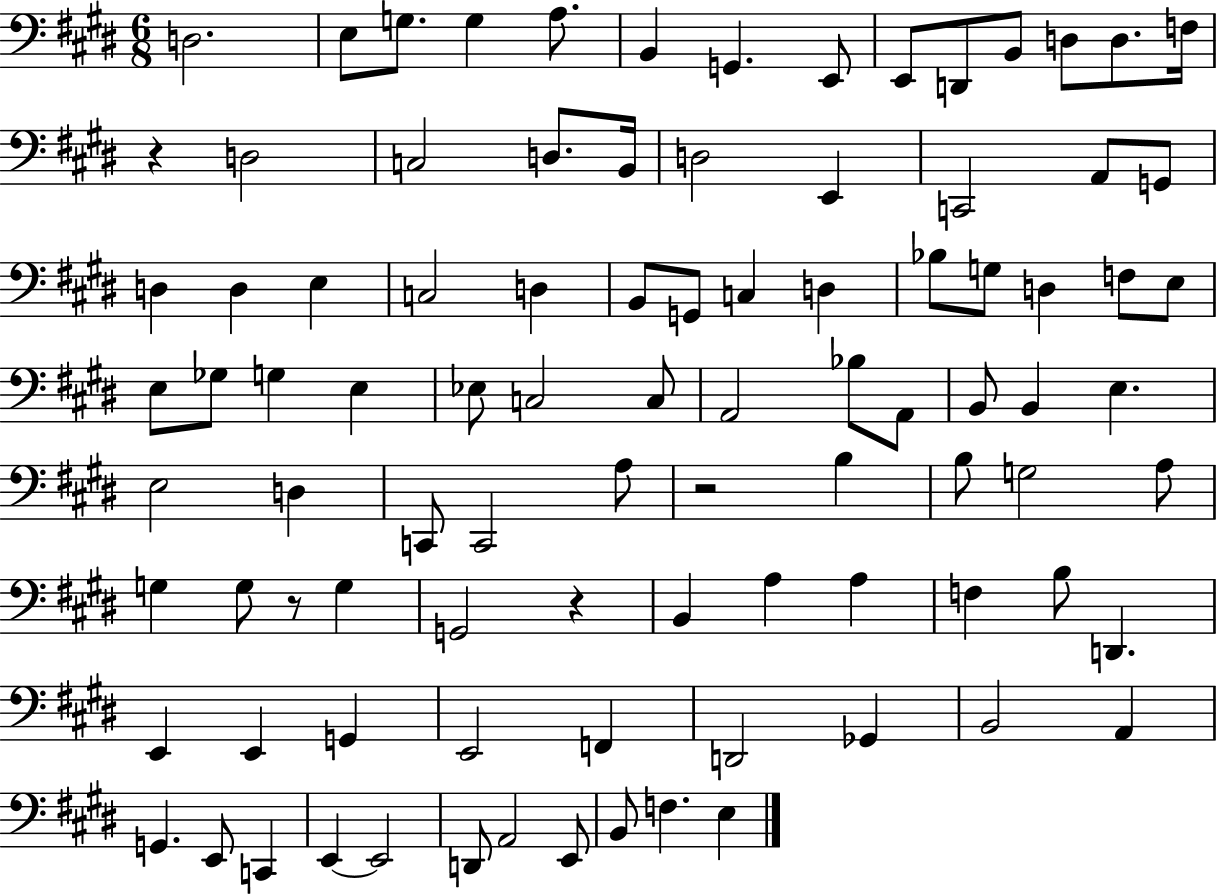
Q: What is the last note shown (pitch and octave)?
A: E3